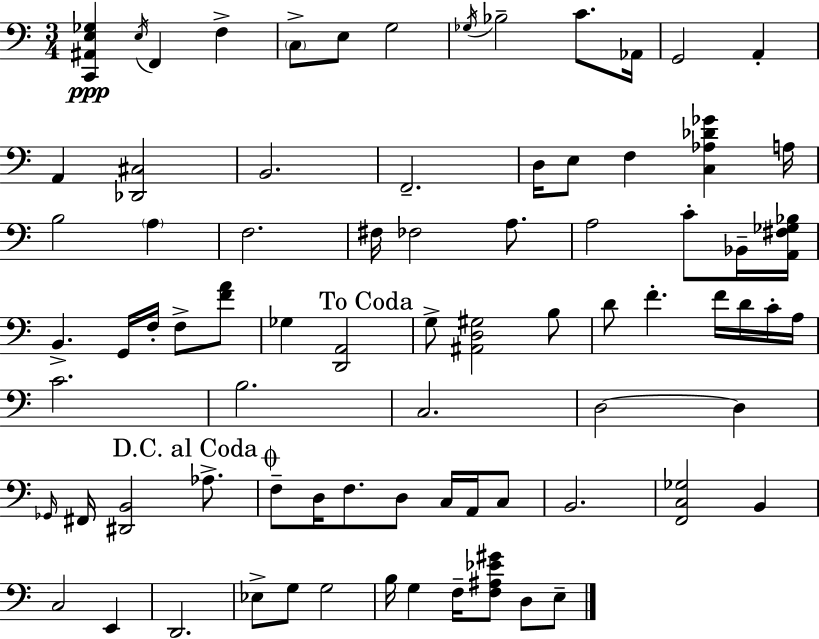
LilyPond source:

{
  \clef bass
  \numericTimeSignature
  \time 3/4
  \key c \major
  <c, ais, e ges>4\ppp \acciaccatura { e16 } f,4 f4-> | \parenthesize c8-> e8 g2 | \acciaccatura { ges16 } bes2-- c'8. aes,16 | g,2 a,4-. | \break a,4 <des, cis>2 | b,2. | f,2.-- | d16 e8 f4 <c aes des' ges'>4 a16 | \break b2 \parenthesize a4 | f2. | fis16 fes2 a8. | a2 c'8-. bes,16-- <a, fis ges bes>16 | \break b,4.-> g,16 f16-. f8-> <f' a'>8 | ges4 <d, a,>2 | \once \override Score.RehearsalMark.break-visibility = #begin-of-line-invisible \once \override Score.RehearsalMark.self-alignment-X = #RIGHT \mark "To Coda" g8-> <ais, d gis>2 b8 | d'8 f'4.-. f'16 d'16 c'16-. a16 | \break c'2. | b2. | c2. | d2~ d4 | \break \grace { ges,16 } fis,16 <dis, b,>2 aes8.-> | \once \override Score.RehearsalMark.break-visibility = #begin-of-line-invisible \once \override Score.RehearsalMark.self-alignment-X = #RIGHT \mark "D.C. al Coda" <>^\markup { \musicglyph "scripts.coda" } f8-- d16 f8. d8 c16 a,16 c8 | b,2. | <f, c ges>2 b,4 | \break c2 e,4 | d,2. | ees8-> g8 g2 | b16 g4 f16-- <f ais ees' gis'>8 d8 e8-- | \break \bar "|."
}